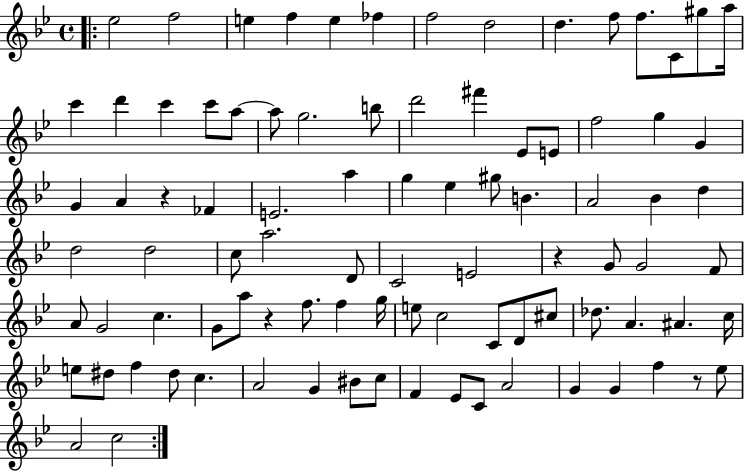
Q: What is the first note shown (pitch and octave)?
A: Eb5